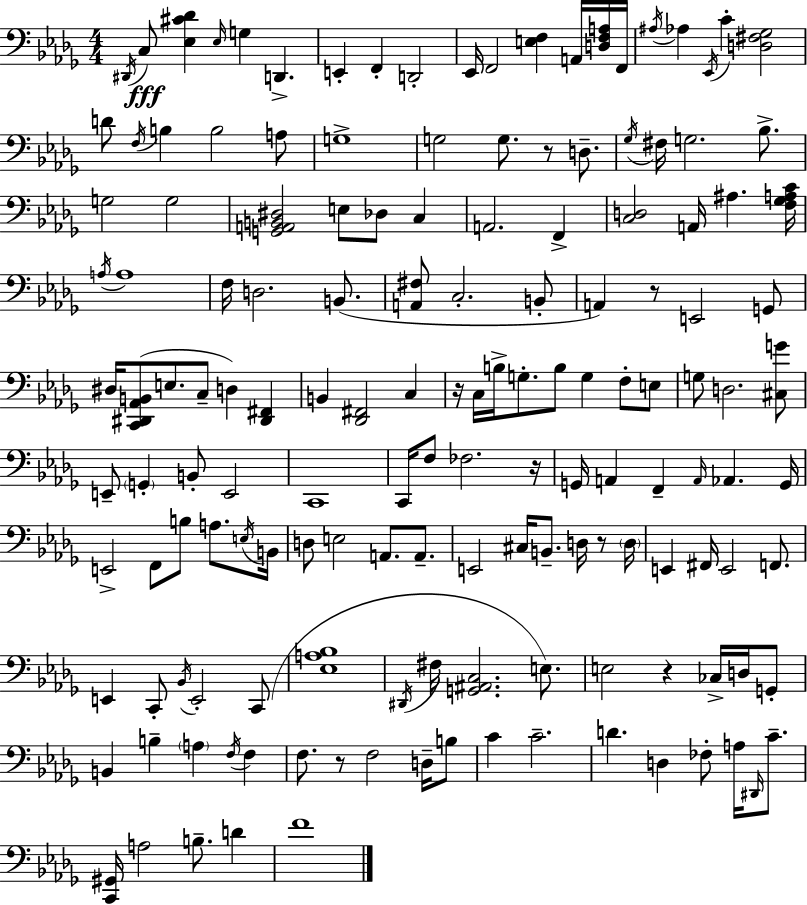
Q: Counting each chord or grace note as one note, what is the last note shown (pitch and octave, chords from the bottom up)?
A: F4